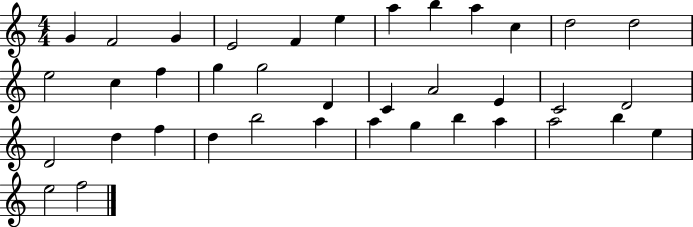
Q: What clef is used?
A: treble